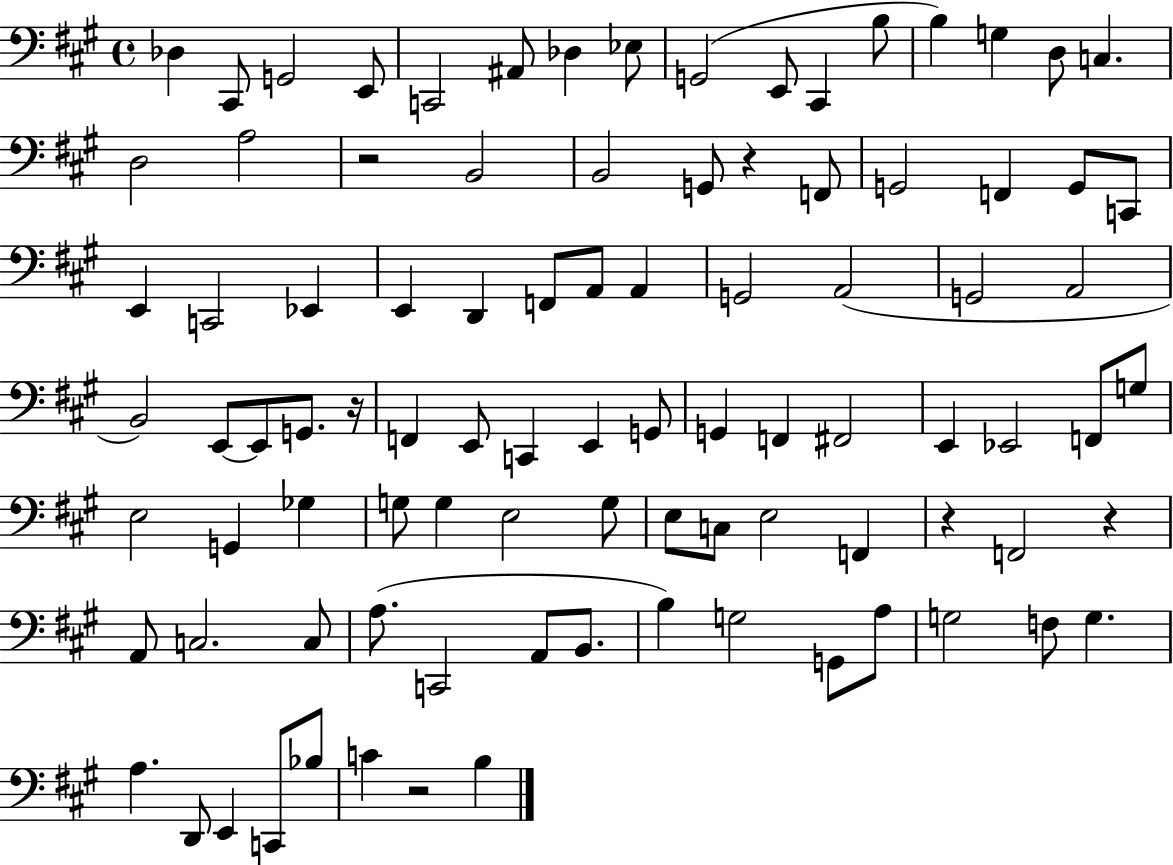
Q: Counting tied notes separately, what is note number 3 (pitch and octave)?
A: G2